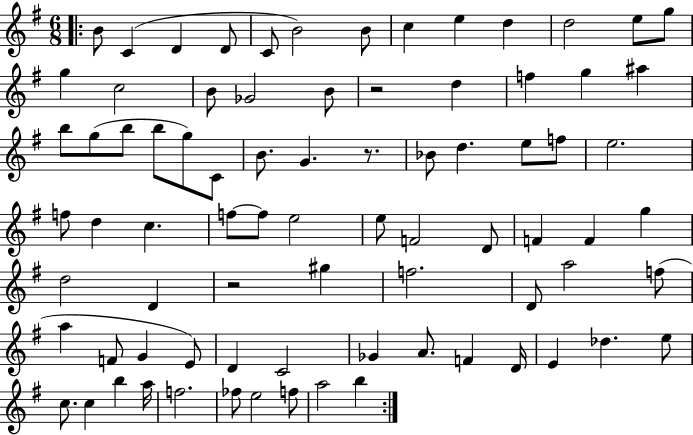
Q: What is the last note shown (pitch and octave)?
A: B5